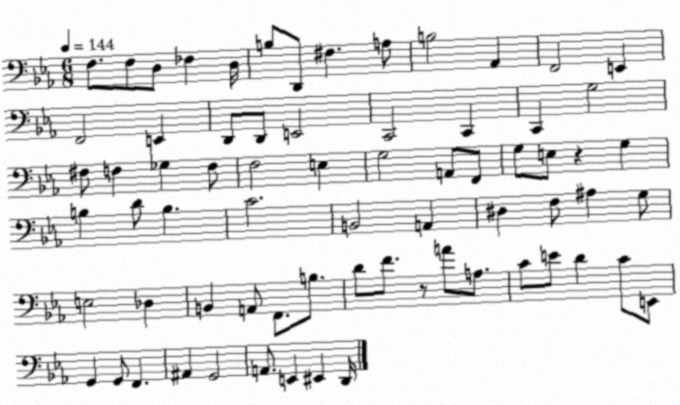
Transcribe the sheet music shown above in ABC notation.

X:1
T:
M:6/8
L:1/8
Q:1/4=144
K:Eb clef=bass
F,3/2 F, D, _F,2 D,/2 | =B, D,, ^F,3 =A, | =B,4 A,,2 | F,,4 =E,,2 |
F,,4 =E,,2 | D,, D,, =E,,4 | C,,4 C,,2 | C,,2 G,4 |
^F, =F,2 _G,2 =F, | F,4 =E,2 | G,4 =A,, F,, | G, =E, z2 G,2 |
=B,2 D =B,3 | C6 | =B,,4 =A,,2 | ^D,2 F, ^A,2 G, |
=E,4 _D,2 | =B,,2 =A,, F,,3/2 =B,3/2 | D F3/2 z =A =A,3/2 | C =E D2 C =E,, |
G,,2 G,, F,,3 | ^A,,2 G,,4 | =A,,3/2 =E,,2 ^E,,2 D,,/2 |]